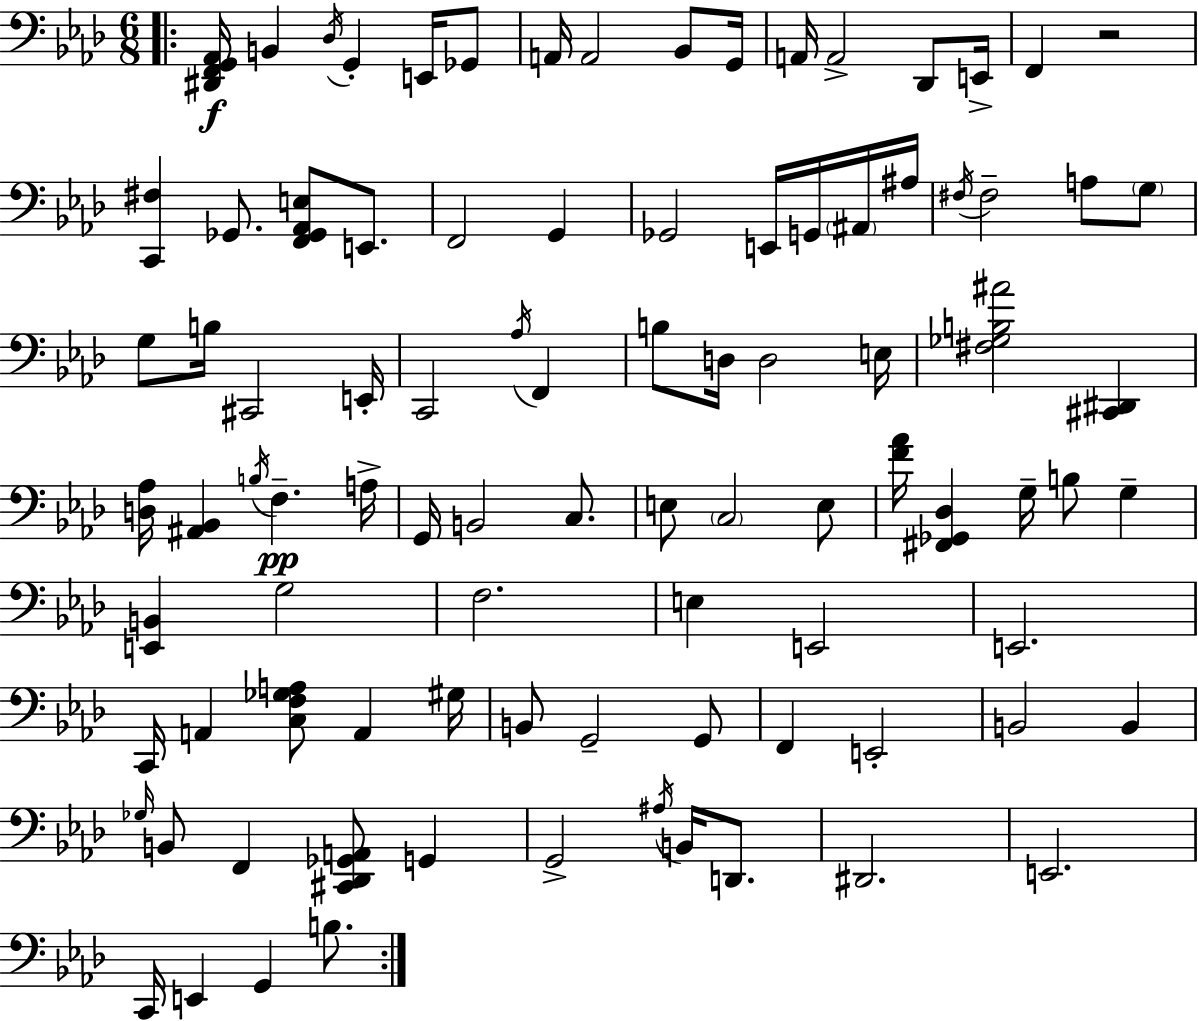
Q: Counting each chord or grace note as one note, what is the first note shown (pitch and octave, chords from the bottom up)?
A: [D#2,F2,G2,Ab2]